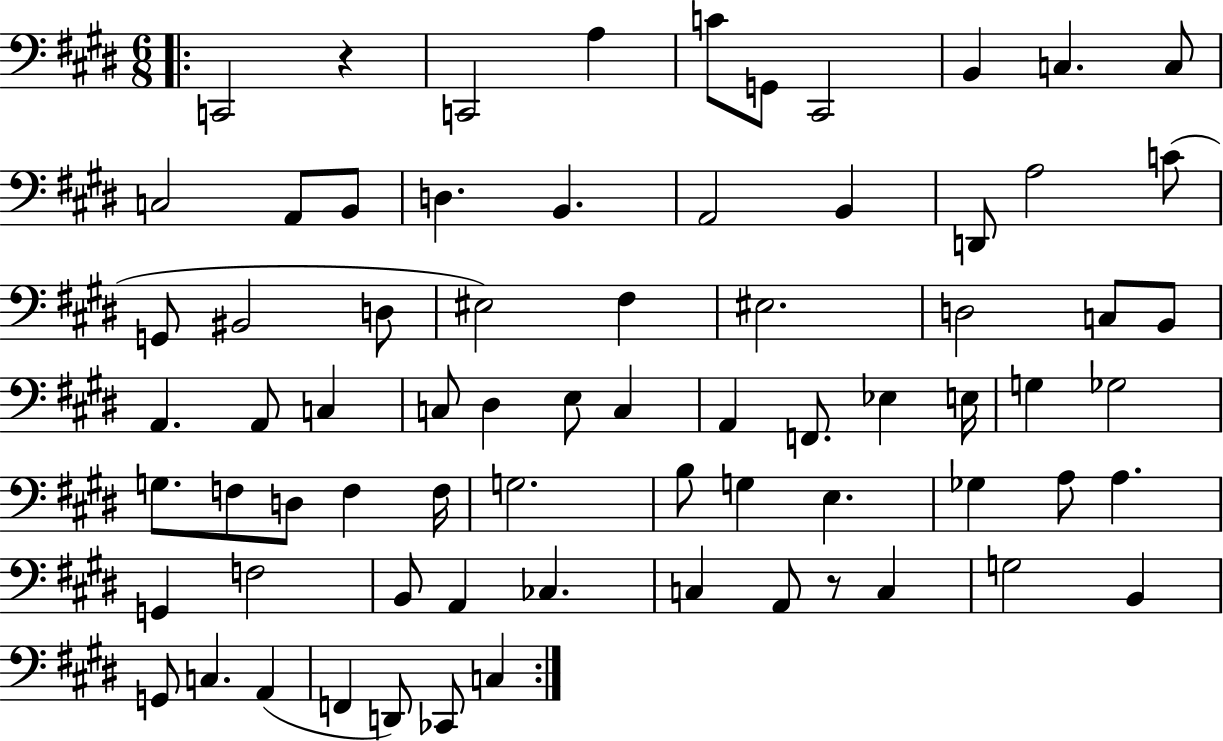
{
  \clef bass
  \numericTimeSignature
  \time 6/8
  \key e \major
  \repeat volta 2 { \bar ".|:" c,2 r4 | c,2 a4 | c'8 g,8 cis,2 | b,4 c4. c8 | \break c2 a,8 b,8 | d4. b,4. | a,2 b,4 | d,8 a2 c'8( | \break g,8 bis,2 d8 | eis2) fis4 | eis2. | d2 c8 b,8 | \break a,4. a,8 c4 | c8 dis4 e8 c4 | a,4 f,8. ees4 e16 | g4 ges2 | \break g8. f8 d8 f4 f16 | g2. | b8 g4 e4. | ges4 a8 a4. | \break g,4 f2 | b,8 a,4 ces4. | c4 a,8 r8 c4 | g2 b,4 | \break g,8 c4. a,4( | f,4 d,8) ces,8 c4 | }
}